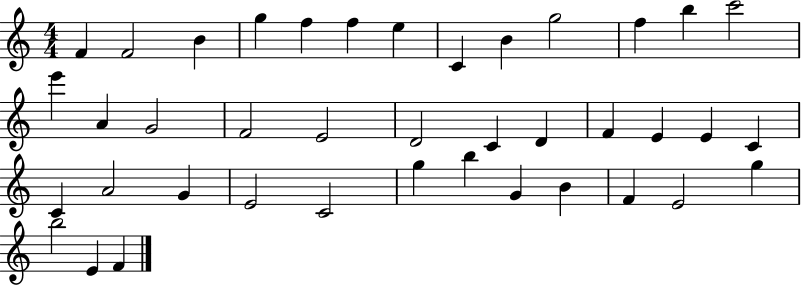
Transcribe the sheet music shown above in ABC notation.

X:1
T:
M:4/4
L:1/8
K:C
F2 F4 B2 | g2 f2 f2 e2 | C2 B2 g4 | f2 b2 c'4 |
e'2 A2 G4 | F4 E4 | D4 C2 D2 | F2 E2 E2 C2 |
C2 A4 G2 | E4 C4 | g2 b2 G2 B2 | F2 E4 g2 |
b4 E2 F2 |]